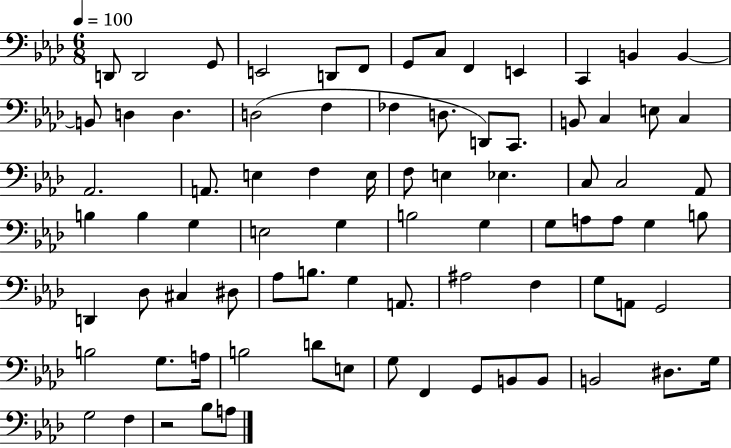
{
  \clef bass
  \numericTimeSignature
  \time 6/8
  \key aes \major
  \tempo 4 = 100
  d,8 d,2 g,8 | e,2 d,8 f,8 | g,8 c8 f,4 e,4 | c,4 b,4 b,4~ | \break b,8 d4 d4. | d2( f4 | fes4 d8. d,8) c,8. | b,8 c4 e8 c4 | \break aes,2. | a,8. e4 f4 e16 | f8 e4 ees4. | c8 c2 aes,8 | \break b4 b4 g4 | e2 g4 | b2 g4 | g8 a8 a8 g4 b8 | \break d,4 des8 cis4 dis8 | aes8 b8. g4 a,8. | ais2 f4 | g8 a,8 g,2 | \break b2 g8. a16 | b2 d'8 e8 | g8 f,4 g,8 b,8 b,8 | b,2 dis8. g16 | \break g2 f4 | r2 bes8 a8 | \bar "|."
}